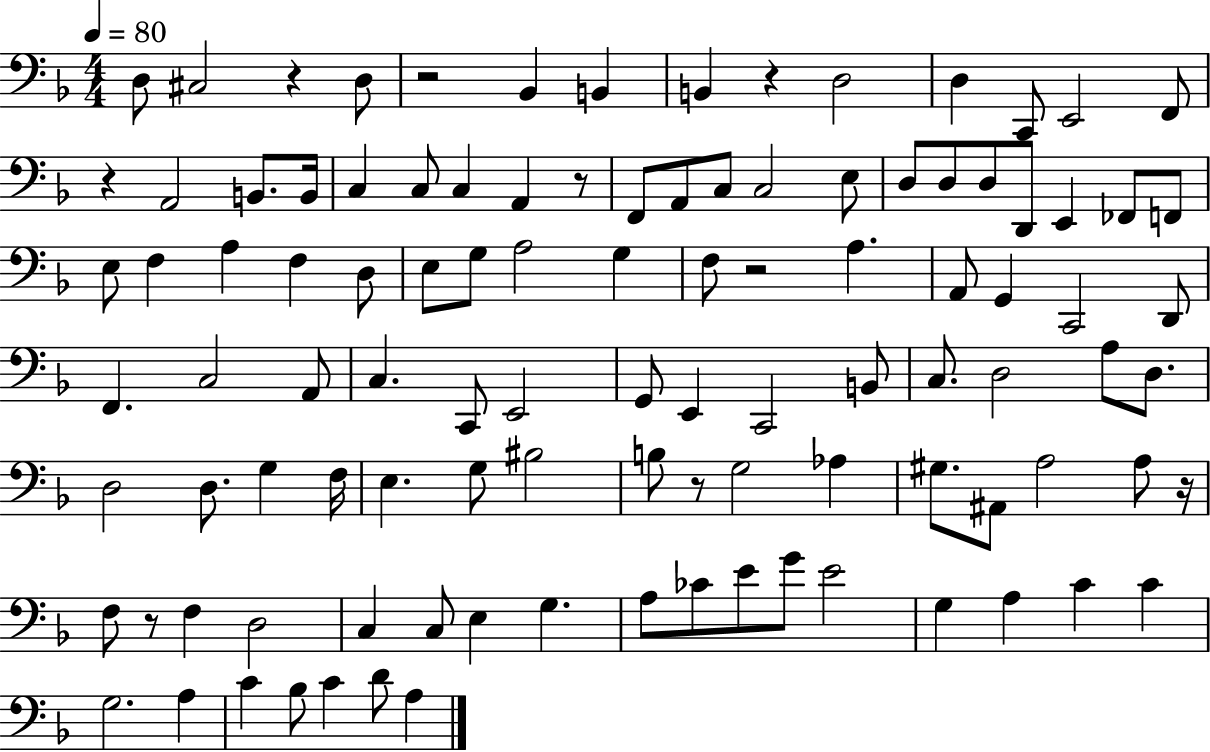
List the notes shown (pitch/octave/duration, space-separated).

D3/e C#3/h R/q D3/e R/h Bb2/q B2/q B2/q R/q D3/h D3/q C2/e E2/h F2/e R/q A2/h B2/e. B2/s C3/q C3/e C3/q A2/q R/e F2/e A2/e C3/e C3/h E3/e D3/e D3/e D3/e D2/e E2/q Fb2/e F2/e E3/e F3/q A3/q F3/q D3/e E3/e G3/e A3/h G3/q F3/e R/h A3/q. A2/e G2/q C2/h D2/e F2/q. C3/h A2/e C3/q. C2/e E2/h G2/e E2/q C2/h B2/e C3/e. D3/h A3/e D3/e. D3/h D3/e. G3/q F3/s E3/q. G3/e B#3/h B3/e R/e G3/h Ab3/q G#3/e. A#2/e A3/h A3/e R/s F3/e R/e F3/q D3/h C3/q C3/e E3/q G3/q. A3/e Cb4/e E4/e G4/e E4/h G3/q A3/q C4/q C4/q G3/h. A3/q C4/q Bb3/e C4/q D4/e A3/q